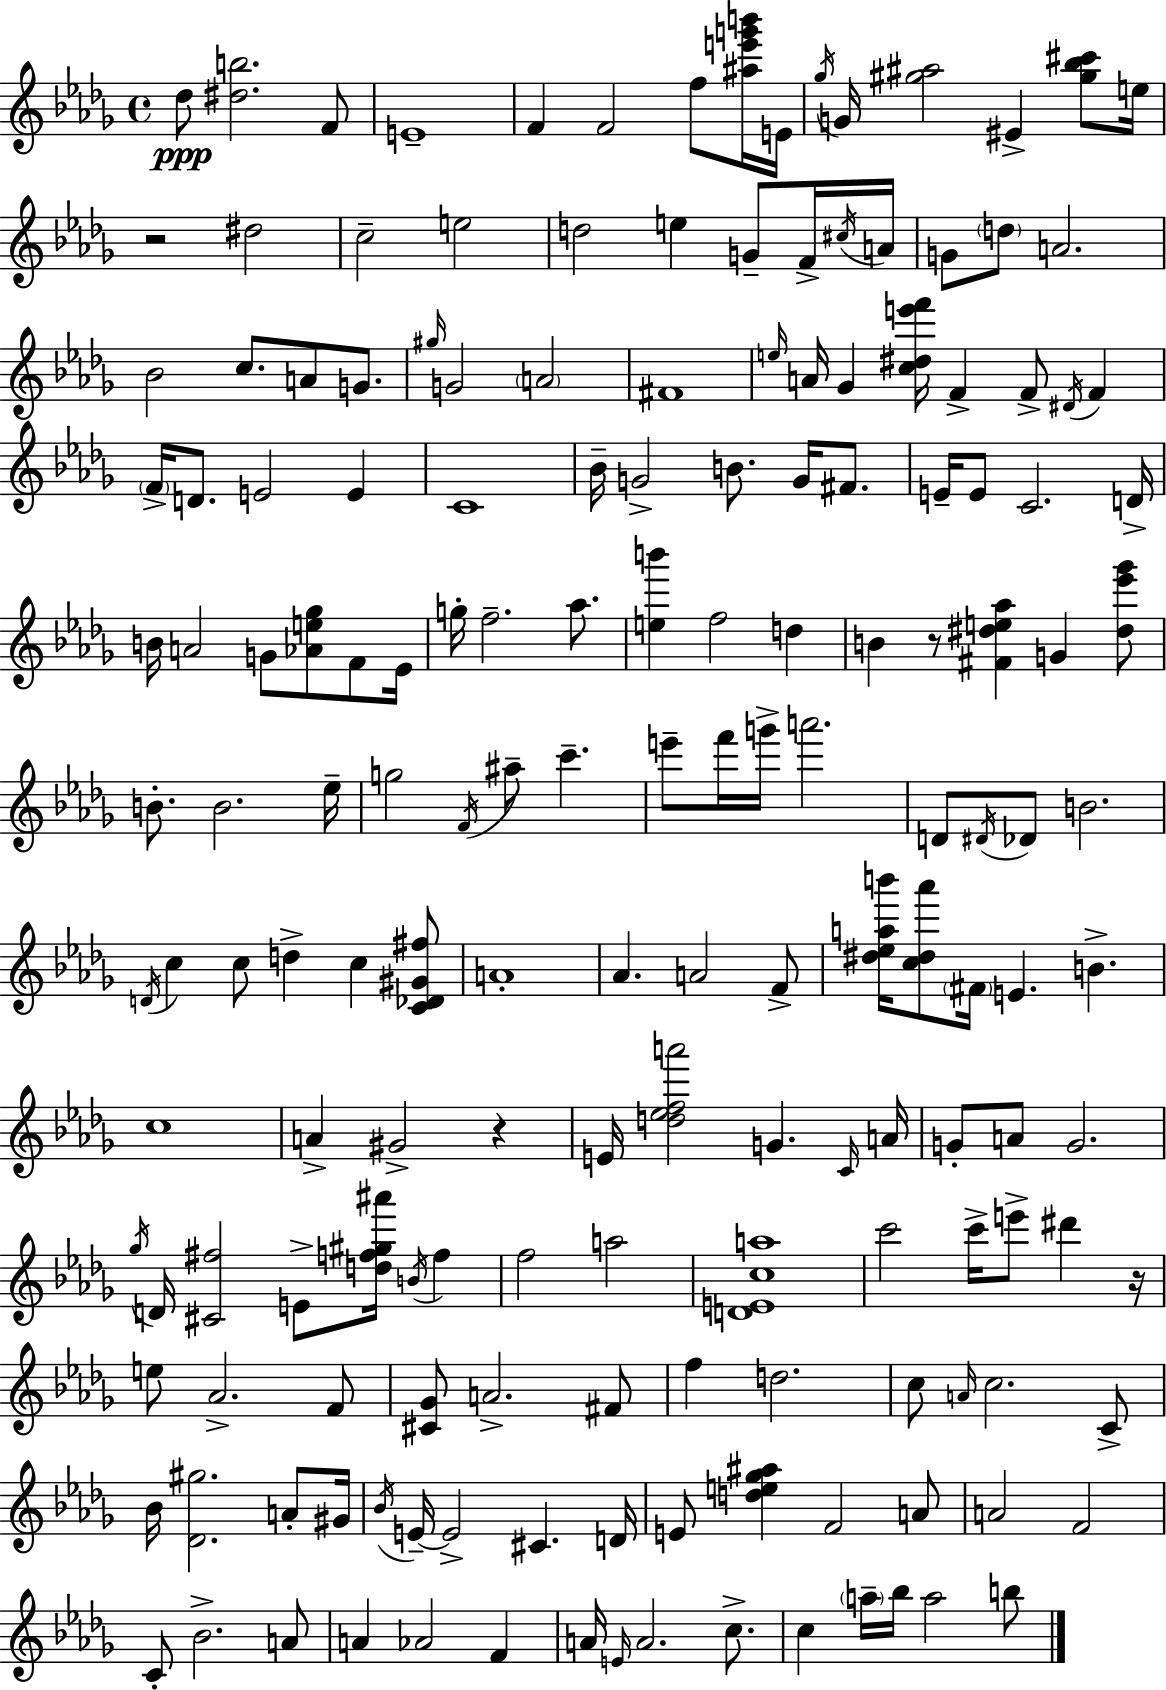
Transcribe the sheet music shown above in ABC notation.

X:1
T:
M:C
L:1/8
K:Bbm
!ppp!d [^d=b]6 F | !tenuto!=E8 | F2 F4 f [^a=e'=g'=b']/2 =E/2 | {/g/2} =G/2 [^g^a]4 !accent!^E2 [^gb^c'] =e/2 |
z4 ^d4 | !tenuto!c4 =e4 | =d4 =e2 !tenuto!=G !accent!F/2 {/^c/2} =A/2 | =G =d =A6 |
B4 c3/2 =A =G3/2 | {^g/2} =G4 =A4 | ^F8 | {=e/2} =A/2 G2 [c^d=e'f']/2 !accent!F2 !accent!F {/^D/2} F2 |
!accent!F/2 =D3/2 =E4 =E2 | C8 | !tenuto!B/2 !accent!=G4 =B3/2 =G/2 ^F3/2 | !tenuto!=E/2 =E C6 !accent!=D/2 |
=B/2 =A4 =G [_A=e_g] F _E/2 | .=g/2 !tenuto!f6 a3/2 | [=e=b']2 f4 =d2 | =B2 z [^F^d=ea]2 =G2 [^d_e'_g'] |
.=B3/2 =B6 !tenuto!e/2 | =g4 {/F/2} !tenuto!^a !tenuto!c'3 | !tenuto!=e' f'/2 !accent!=g'/2 =a'6 | =D {/^D/2} _D =B6 |
{/=D/2} c2 c !accent!=d2 c2 [C_D^G^f] | .=A8 | A3 =A4 !accent!F | [^de=a=b']/2 [c^d_a'] ^F/2 =E3 !accent!=B3 |
c8 | !accent!=A2 !accent!^G4 z2 | =E/2 [=d_ef=a']4 =G3 {C/2} =A/2 | .=G =A =G6 |
{/g/2} =D/2 [^C^f]4 !accent!=E [=d=f^g^a']/2 {/=B/2} =f2 | f4 =a4 | [=D=Ec=a]8 | c'4 !accent!c'/2 !accent!=e' ^d'2 z/2 |
=e !accent!A6 F | [^CG] !accent!=A6 ^F | f2 =d6 | c {=A/2} c6 !accent!C |
B/2 [D^g]6 .=A ^G/2 | {/B/2} !tenuto!=E/2- !accent!=E4 ^C3 =D/2 | =E [=d=eg^a]2 F4 =A | =A4 F4 |
.C !accent!B6 =A | =A2 _A4 F2 | =A/2 {=E/2} =A6 !accent!c3/2 | c2 !tenuto!=a/2 b/2 =a4 =b |]